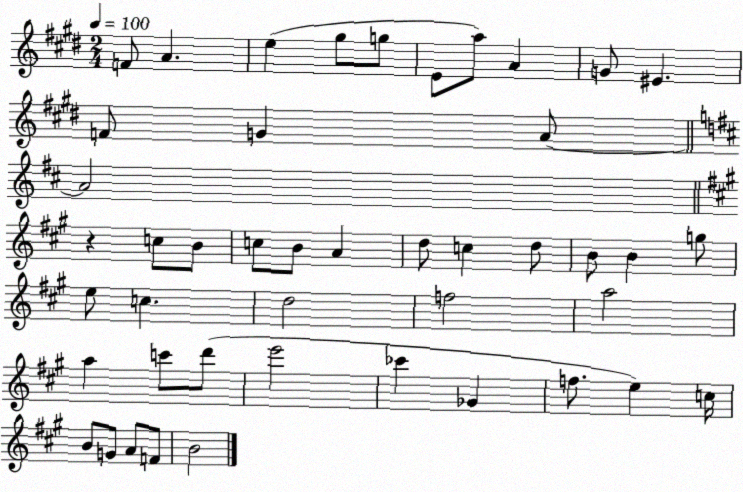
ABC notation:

X:1
T:
M:2/4
L:1/8
Q:1/4=100
K:E
=F A3 | (e2 g =g | E a) A2 | =G ^E3 |
=F =G2 A- ||
K:Bm
A4 ||
K:A
z2 =c B | =c B A2 | d =c2 d | B B2 =g |
e =c3 | d4 | =f4 | a4 |
a2 =c' (d' | e'4 | _c'2 _G2 | =f3/2 e2) =c/2 |
B =G A =F | B4 |]